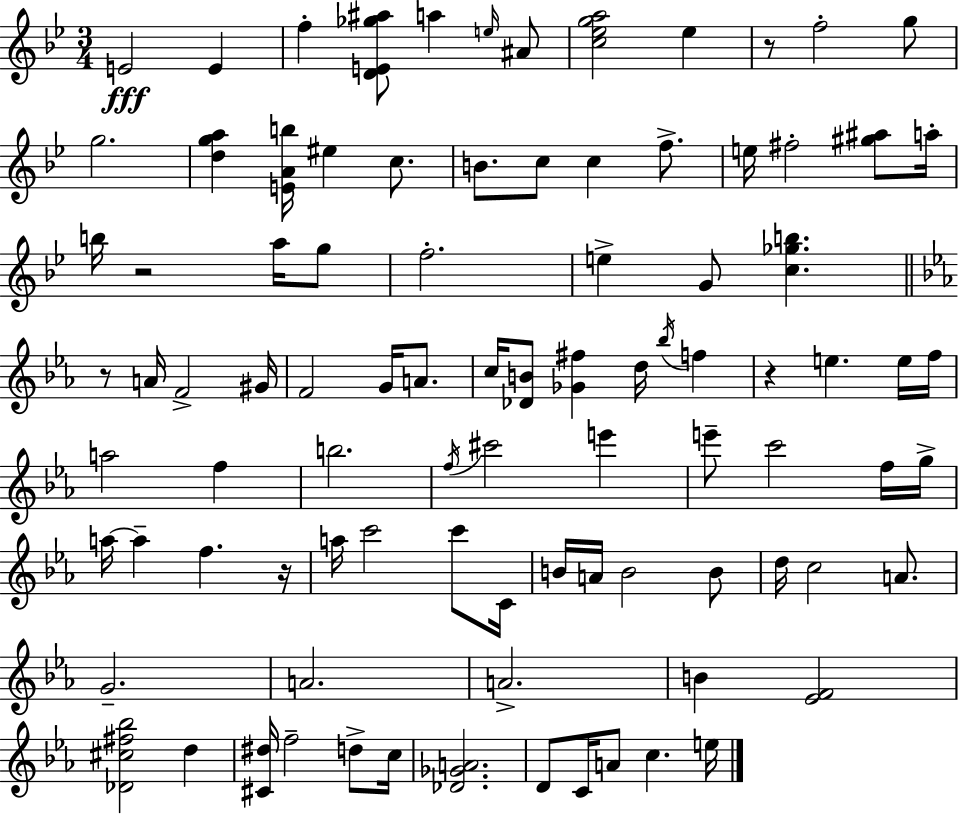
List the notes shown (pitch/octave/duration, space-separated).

E4/h E4/q F5/q [D4,E4,Gb5,A#5]/e A5/q {E5/s} A#4/e [C5,Eb5,G5,A5]/h Eb5/q R/e F5/h G5/e G5/h. [D5,G5,A5]/q [E4,A4,B5]/s E#5/q C5/e. B4/e. C5/e C5/q F5/e. E5/s F#5/h [G#5,A#5]/e A5/s B5/s R/h A5/s G5/e F5/h. E5/q G4/e [C5,Gb5,B5]/q. R/e A4/s F4/h G#4/s F4/h G4/s A4/e. C5/s [Db4,B4]/e [Gb4,F#5]/q D5/s {Bb5/s} F5/q R/q E5/q. E5/s F5/s A5/h F5/q B5/h. {F5/s} C#6/h E6/q E6/e C6/h F5/s G5/s A5/s A5/q F5/q. R/s A5/s C6/h C6/e C4/s B4/s A4/s B4/h B4/e D5/s C5/h A4/e. G4/h. A4/h. A4/h. B4/q [Eb4,F4]/h [Db4,C#5,F#5,Bb5]/h D5/q [C#4,D#5]/s F5/h D5/e C5/s [Db4,Gb4,A4]/h. D4/e C4/s A4/e C5/q. E5/s